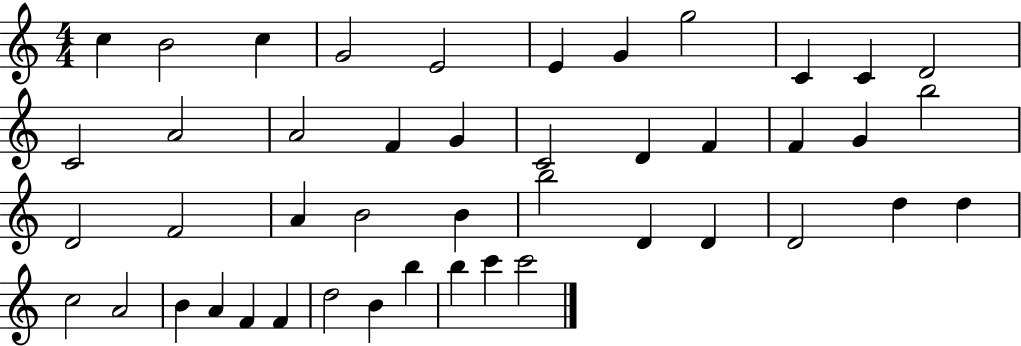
X:1
T:
M:4/4
L:1/8
K:C
c2 B4 c2 | G4 E4 | E2 G2 g4 | C2 C2 D4 |
C4 A4 | A4 F2 G2 | C4 D2 F2 | F2 G2 b4 |
D4 F4 | A2 B4 B2 | b4 D2 D2 | D4 d2 d2 |
c4 A4 | B2 A2 F2 F2 | d4 B2 b2 | b2 c'2 c'4 |]